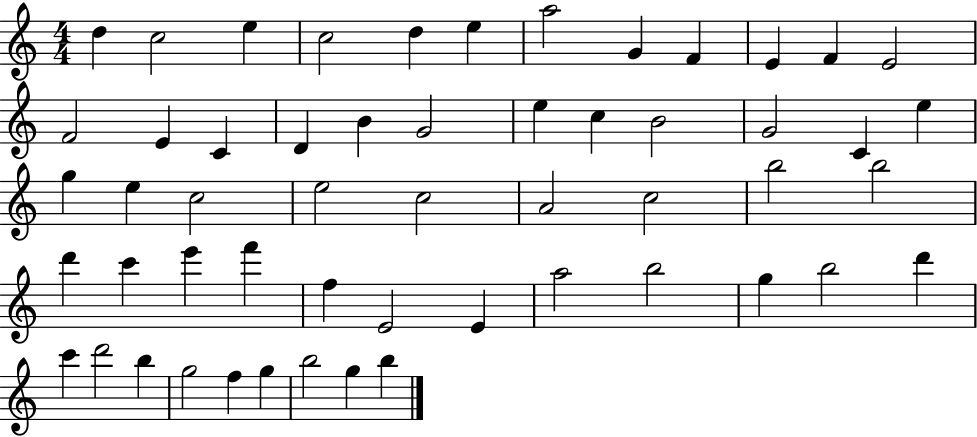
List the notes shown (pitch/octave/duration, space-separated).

D5/q C5/h E5/q C5/h D5/q E5/q A5/h G4/q F4/q E4/q F4/q E4/h F4/h E4/q C4/q D4/q B4/q G4/h E5/q C5/q B4/h G4/h C4/q E5/q G5/q E5/q C5/h E5/h C5/h A4/h C5/h B5/h B5/h D6/q C6/q E6/q F6/q F5/q E4/h E4/q A5/h B5/h G5/q B5/h D6/q C6/q D6/h B5/q G5/h F5/q G5/q B5/h G5/q B5/q